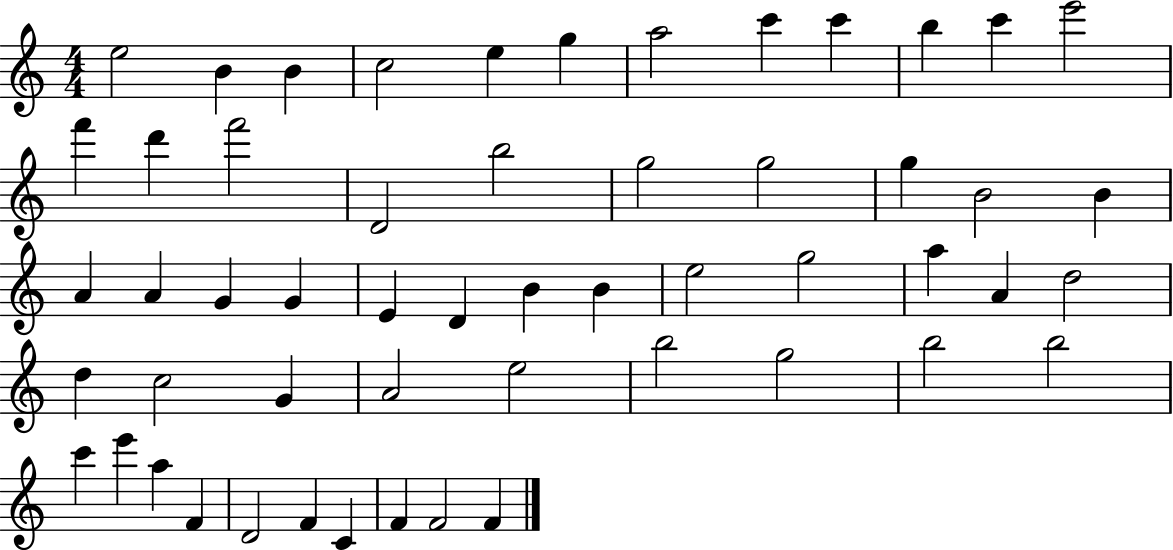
X:1
T:
M:4/4
L:1/8
K:C
e4 B2 B2 | c4 e2 g2 | a4 c'2 c'2 | b2 c'2 e'4 |
f'2 d'2 f'4 | D4 b4 | g4 g4 | g2 B4 B2 |
A2 A2 G2 G2 | E2 D2 B2 B2 | e4 g4 | a2 A2 d4 |
d2 c4 G2 | A4 e4 | b4 g4 | b4 b4 |
c'2 e'2 a2 F2 | D4 F2 C2 | F2 F4 F2 |]